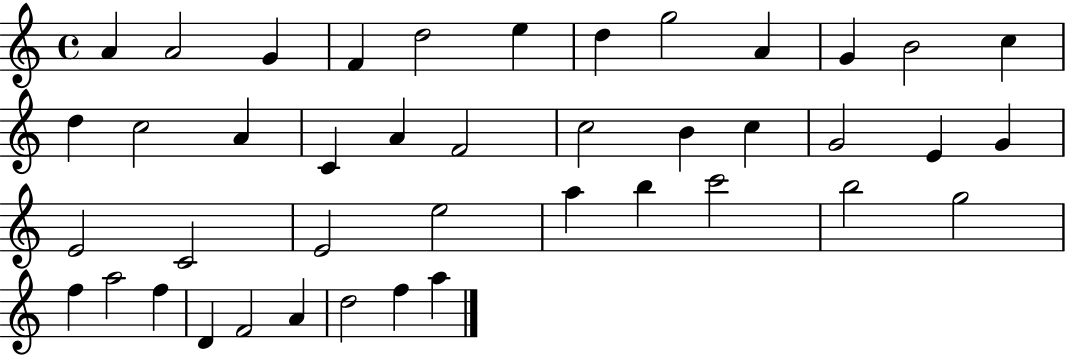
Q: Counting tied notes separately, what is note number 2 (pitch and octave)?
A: A4